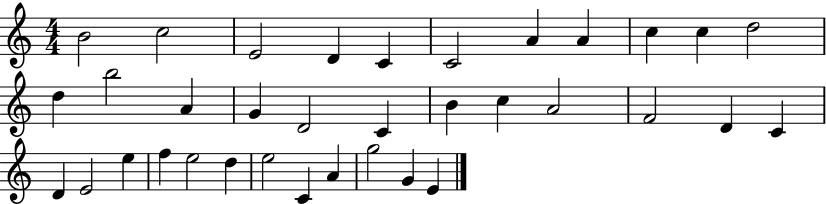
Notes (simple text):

B4/h C5/h E4/h D4/q C4/q C4/h A4/q A4/q C5/q C5/q D5/h D5/q B5/h A4/q G4/q D4/h C4/q B4/q C5/q A4/h F4/h D4/q C4/q D4/q E4/h E5/q F5/q E5/h D5/q E5/h C4/q A4/q G5/h G4/q E4/q